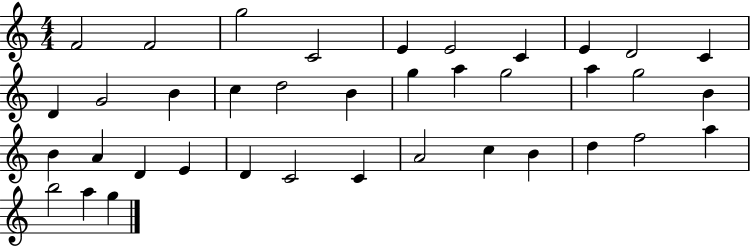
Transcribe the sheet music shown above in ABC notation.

X:1
T:
M:4/4
L:1/8
K:C
F4 F4 | g4 C4 | E2 E4 C2 | E2 D4 C2 |
D2 G4 B2 | c2 d4 B2 | g2 a2 g4 | a2 g4 B2 |
B2 A2 D2 E2 | D2 C4 C2 | A4 c2 B2 | d2 f4 a2 |
b4 a2 g2 |]